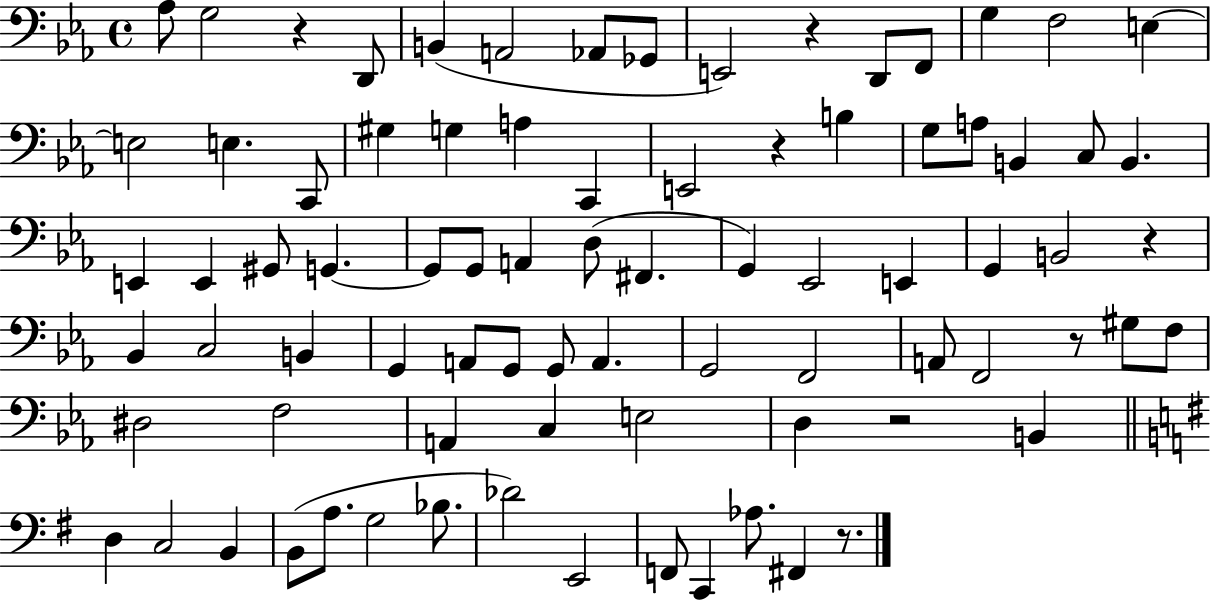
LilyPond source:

{
  \clef bass
  \time 4/4
  \defaultTimeSignature
  \key ees \major
  aes8 g2 r4 d,8 | b,4( a,2 aes,8 ges,8 | e,2) r4 d,8 f,8 | g4 f2 e4~ | \break e2 e4. c,8 | gis4 g4 a4 c,4 | e,2 r4 b4 | g8 a8 b,4 c8 b,4. | \break e,4 e,4 gis,8 g,4.~ | g,8 g,8 a,4 d8( fis,4. | g,4) ees,2 e,4 | g,4 b,2 r4 | \break bes,4 c2 b,4 | g,4 a,8 g,8 g,8 a,4. | g,2 f,2 | a,8 f,2 r8 gis8 f8 | \break dis2 f2 | a,4 c4 e2 | d4 r2 b,4 | \bar "||" \break \key g \major d4 c2 b,4 | b,8( a8. g2 bes8. | des'2) e,2 | f,8 c,4 aes8. fis,4 r8. | \break \bar "|."
}